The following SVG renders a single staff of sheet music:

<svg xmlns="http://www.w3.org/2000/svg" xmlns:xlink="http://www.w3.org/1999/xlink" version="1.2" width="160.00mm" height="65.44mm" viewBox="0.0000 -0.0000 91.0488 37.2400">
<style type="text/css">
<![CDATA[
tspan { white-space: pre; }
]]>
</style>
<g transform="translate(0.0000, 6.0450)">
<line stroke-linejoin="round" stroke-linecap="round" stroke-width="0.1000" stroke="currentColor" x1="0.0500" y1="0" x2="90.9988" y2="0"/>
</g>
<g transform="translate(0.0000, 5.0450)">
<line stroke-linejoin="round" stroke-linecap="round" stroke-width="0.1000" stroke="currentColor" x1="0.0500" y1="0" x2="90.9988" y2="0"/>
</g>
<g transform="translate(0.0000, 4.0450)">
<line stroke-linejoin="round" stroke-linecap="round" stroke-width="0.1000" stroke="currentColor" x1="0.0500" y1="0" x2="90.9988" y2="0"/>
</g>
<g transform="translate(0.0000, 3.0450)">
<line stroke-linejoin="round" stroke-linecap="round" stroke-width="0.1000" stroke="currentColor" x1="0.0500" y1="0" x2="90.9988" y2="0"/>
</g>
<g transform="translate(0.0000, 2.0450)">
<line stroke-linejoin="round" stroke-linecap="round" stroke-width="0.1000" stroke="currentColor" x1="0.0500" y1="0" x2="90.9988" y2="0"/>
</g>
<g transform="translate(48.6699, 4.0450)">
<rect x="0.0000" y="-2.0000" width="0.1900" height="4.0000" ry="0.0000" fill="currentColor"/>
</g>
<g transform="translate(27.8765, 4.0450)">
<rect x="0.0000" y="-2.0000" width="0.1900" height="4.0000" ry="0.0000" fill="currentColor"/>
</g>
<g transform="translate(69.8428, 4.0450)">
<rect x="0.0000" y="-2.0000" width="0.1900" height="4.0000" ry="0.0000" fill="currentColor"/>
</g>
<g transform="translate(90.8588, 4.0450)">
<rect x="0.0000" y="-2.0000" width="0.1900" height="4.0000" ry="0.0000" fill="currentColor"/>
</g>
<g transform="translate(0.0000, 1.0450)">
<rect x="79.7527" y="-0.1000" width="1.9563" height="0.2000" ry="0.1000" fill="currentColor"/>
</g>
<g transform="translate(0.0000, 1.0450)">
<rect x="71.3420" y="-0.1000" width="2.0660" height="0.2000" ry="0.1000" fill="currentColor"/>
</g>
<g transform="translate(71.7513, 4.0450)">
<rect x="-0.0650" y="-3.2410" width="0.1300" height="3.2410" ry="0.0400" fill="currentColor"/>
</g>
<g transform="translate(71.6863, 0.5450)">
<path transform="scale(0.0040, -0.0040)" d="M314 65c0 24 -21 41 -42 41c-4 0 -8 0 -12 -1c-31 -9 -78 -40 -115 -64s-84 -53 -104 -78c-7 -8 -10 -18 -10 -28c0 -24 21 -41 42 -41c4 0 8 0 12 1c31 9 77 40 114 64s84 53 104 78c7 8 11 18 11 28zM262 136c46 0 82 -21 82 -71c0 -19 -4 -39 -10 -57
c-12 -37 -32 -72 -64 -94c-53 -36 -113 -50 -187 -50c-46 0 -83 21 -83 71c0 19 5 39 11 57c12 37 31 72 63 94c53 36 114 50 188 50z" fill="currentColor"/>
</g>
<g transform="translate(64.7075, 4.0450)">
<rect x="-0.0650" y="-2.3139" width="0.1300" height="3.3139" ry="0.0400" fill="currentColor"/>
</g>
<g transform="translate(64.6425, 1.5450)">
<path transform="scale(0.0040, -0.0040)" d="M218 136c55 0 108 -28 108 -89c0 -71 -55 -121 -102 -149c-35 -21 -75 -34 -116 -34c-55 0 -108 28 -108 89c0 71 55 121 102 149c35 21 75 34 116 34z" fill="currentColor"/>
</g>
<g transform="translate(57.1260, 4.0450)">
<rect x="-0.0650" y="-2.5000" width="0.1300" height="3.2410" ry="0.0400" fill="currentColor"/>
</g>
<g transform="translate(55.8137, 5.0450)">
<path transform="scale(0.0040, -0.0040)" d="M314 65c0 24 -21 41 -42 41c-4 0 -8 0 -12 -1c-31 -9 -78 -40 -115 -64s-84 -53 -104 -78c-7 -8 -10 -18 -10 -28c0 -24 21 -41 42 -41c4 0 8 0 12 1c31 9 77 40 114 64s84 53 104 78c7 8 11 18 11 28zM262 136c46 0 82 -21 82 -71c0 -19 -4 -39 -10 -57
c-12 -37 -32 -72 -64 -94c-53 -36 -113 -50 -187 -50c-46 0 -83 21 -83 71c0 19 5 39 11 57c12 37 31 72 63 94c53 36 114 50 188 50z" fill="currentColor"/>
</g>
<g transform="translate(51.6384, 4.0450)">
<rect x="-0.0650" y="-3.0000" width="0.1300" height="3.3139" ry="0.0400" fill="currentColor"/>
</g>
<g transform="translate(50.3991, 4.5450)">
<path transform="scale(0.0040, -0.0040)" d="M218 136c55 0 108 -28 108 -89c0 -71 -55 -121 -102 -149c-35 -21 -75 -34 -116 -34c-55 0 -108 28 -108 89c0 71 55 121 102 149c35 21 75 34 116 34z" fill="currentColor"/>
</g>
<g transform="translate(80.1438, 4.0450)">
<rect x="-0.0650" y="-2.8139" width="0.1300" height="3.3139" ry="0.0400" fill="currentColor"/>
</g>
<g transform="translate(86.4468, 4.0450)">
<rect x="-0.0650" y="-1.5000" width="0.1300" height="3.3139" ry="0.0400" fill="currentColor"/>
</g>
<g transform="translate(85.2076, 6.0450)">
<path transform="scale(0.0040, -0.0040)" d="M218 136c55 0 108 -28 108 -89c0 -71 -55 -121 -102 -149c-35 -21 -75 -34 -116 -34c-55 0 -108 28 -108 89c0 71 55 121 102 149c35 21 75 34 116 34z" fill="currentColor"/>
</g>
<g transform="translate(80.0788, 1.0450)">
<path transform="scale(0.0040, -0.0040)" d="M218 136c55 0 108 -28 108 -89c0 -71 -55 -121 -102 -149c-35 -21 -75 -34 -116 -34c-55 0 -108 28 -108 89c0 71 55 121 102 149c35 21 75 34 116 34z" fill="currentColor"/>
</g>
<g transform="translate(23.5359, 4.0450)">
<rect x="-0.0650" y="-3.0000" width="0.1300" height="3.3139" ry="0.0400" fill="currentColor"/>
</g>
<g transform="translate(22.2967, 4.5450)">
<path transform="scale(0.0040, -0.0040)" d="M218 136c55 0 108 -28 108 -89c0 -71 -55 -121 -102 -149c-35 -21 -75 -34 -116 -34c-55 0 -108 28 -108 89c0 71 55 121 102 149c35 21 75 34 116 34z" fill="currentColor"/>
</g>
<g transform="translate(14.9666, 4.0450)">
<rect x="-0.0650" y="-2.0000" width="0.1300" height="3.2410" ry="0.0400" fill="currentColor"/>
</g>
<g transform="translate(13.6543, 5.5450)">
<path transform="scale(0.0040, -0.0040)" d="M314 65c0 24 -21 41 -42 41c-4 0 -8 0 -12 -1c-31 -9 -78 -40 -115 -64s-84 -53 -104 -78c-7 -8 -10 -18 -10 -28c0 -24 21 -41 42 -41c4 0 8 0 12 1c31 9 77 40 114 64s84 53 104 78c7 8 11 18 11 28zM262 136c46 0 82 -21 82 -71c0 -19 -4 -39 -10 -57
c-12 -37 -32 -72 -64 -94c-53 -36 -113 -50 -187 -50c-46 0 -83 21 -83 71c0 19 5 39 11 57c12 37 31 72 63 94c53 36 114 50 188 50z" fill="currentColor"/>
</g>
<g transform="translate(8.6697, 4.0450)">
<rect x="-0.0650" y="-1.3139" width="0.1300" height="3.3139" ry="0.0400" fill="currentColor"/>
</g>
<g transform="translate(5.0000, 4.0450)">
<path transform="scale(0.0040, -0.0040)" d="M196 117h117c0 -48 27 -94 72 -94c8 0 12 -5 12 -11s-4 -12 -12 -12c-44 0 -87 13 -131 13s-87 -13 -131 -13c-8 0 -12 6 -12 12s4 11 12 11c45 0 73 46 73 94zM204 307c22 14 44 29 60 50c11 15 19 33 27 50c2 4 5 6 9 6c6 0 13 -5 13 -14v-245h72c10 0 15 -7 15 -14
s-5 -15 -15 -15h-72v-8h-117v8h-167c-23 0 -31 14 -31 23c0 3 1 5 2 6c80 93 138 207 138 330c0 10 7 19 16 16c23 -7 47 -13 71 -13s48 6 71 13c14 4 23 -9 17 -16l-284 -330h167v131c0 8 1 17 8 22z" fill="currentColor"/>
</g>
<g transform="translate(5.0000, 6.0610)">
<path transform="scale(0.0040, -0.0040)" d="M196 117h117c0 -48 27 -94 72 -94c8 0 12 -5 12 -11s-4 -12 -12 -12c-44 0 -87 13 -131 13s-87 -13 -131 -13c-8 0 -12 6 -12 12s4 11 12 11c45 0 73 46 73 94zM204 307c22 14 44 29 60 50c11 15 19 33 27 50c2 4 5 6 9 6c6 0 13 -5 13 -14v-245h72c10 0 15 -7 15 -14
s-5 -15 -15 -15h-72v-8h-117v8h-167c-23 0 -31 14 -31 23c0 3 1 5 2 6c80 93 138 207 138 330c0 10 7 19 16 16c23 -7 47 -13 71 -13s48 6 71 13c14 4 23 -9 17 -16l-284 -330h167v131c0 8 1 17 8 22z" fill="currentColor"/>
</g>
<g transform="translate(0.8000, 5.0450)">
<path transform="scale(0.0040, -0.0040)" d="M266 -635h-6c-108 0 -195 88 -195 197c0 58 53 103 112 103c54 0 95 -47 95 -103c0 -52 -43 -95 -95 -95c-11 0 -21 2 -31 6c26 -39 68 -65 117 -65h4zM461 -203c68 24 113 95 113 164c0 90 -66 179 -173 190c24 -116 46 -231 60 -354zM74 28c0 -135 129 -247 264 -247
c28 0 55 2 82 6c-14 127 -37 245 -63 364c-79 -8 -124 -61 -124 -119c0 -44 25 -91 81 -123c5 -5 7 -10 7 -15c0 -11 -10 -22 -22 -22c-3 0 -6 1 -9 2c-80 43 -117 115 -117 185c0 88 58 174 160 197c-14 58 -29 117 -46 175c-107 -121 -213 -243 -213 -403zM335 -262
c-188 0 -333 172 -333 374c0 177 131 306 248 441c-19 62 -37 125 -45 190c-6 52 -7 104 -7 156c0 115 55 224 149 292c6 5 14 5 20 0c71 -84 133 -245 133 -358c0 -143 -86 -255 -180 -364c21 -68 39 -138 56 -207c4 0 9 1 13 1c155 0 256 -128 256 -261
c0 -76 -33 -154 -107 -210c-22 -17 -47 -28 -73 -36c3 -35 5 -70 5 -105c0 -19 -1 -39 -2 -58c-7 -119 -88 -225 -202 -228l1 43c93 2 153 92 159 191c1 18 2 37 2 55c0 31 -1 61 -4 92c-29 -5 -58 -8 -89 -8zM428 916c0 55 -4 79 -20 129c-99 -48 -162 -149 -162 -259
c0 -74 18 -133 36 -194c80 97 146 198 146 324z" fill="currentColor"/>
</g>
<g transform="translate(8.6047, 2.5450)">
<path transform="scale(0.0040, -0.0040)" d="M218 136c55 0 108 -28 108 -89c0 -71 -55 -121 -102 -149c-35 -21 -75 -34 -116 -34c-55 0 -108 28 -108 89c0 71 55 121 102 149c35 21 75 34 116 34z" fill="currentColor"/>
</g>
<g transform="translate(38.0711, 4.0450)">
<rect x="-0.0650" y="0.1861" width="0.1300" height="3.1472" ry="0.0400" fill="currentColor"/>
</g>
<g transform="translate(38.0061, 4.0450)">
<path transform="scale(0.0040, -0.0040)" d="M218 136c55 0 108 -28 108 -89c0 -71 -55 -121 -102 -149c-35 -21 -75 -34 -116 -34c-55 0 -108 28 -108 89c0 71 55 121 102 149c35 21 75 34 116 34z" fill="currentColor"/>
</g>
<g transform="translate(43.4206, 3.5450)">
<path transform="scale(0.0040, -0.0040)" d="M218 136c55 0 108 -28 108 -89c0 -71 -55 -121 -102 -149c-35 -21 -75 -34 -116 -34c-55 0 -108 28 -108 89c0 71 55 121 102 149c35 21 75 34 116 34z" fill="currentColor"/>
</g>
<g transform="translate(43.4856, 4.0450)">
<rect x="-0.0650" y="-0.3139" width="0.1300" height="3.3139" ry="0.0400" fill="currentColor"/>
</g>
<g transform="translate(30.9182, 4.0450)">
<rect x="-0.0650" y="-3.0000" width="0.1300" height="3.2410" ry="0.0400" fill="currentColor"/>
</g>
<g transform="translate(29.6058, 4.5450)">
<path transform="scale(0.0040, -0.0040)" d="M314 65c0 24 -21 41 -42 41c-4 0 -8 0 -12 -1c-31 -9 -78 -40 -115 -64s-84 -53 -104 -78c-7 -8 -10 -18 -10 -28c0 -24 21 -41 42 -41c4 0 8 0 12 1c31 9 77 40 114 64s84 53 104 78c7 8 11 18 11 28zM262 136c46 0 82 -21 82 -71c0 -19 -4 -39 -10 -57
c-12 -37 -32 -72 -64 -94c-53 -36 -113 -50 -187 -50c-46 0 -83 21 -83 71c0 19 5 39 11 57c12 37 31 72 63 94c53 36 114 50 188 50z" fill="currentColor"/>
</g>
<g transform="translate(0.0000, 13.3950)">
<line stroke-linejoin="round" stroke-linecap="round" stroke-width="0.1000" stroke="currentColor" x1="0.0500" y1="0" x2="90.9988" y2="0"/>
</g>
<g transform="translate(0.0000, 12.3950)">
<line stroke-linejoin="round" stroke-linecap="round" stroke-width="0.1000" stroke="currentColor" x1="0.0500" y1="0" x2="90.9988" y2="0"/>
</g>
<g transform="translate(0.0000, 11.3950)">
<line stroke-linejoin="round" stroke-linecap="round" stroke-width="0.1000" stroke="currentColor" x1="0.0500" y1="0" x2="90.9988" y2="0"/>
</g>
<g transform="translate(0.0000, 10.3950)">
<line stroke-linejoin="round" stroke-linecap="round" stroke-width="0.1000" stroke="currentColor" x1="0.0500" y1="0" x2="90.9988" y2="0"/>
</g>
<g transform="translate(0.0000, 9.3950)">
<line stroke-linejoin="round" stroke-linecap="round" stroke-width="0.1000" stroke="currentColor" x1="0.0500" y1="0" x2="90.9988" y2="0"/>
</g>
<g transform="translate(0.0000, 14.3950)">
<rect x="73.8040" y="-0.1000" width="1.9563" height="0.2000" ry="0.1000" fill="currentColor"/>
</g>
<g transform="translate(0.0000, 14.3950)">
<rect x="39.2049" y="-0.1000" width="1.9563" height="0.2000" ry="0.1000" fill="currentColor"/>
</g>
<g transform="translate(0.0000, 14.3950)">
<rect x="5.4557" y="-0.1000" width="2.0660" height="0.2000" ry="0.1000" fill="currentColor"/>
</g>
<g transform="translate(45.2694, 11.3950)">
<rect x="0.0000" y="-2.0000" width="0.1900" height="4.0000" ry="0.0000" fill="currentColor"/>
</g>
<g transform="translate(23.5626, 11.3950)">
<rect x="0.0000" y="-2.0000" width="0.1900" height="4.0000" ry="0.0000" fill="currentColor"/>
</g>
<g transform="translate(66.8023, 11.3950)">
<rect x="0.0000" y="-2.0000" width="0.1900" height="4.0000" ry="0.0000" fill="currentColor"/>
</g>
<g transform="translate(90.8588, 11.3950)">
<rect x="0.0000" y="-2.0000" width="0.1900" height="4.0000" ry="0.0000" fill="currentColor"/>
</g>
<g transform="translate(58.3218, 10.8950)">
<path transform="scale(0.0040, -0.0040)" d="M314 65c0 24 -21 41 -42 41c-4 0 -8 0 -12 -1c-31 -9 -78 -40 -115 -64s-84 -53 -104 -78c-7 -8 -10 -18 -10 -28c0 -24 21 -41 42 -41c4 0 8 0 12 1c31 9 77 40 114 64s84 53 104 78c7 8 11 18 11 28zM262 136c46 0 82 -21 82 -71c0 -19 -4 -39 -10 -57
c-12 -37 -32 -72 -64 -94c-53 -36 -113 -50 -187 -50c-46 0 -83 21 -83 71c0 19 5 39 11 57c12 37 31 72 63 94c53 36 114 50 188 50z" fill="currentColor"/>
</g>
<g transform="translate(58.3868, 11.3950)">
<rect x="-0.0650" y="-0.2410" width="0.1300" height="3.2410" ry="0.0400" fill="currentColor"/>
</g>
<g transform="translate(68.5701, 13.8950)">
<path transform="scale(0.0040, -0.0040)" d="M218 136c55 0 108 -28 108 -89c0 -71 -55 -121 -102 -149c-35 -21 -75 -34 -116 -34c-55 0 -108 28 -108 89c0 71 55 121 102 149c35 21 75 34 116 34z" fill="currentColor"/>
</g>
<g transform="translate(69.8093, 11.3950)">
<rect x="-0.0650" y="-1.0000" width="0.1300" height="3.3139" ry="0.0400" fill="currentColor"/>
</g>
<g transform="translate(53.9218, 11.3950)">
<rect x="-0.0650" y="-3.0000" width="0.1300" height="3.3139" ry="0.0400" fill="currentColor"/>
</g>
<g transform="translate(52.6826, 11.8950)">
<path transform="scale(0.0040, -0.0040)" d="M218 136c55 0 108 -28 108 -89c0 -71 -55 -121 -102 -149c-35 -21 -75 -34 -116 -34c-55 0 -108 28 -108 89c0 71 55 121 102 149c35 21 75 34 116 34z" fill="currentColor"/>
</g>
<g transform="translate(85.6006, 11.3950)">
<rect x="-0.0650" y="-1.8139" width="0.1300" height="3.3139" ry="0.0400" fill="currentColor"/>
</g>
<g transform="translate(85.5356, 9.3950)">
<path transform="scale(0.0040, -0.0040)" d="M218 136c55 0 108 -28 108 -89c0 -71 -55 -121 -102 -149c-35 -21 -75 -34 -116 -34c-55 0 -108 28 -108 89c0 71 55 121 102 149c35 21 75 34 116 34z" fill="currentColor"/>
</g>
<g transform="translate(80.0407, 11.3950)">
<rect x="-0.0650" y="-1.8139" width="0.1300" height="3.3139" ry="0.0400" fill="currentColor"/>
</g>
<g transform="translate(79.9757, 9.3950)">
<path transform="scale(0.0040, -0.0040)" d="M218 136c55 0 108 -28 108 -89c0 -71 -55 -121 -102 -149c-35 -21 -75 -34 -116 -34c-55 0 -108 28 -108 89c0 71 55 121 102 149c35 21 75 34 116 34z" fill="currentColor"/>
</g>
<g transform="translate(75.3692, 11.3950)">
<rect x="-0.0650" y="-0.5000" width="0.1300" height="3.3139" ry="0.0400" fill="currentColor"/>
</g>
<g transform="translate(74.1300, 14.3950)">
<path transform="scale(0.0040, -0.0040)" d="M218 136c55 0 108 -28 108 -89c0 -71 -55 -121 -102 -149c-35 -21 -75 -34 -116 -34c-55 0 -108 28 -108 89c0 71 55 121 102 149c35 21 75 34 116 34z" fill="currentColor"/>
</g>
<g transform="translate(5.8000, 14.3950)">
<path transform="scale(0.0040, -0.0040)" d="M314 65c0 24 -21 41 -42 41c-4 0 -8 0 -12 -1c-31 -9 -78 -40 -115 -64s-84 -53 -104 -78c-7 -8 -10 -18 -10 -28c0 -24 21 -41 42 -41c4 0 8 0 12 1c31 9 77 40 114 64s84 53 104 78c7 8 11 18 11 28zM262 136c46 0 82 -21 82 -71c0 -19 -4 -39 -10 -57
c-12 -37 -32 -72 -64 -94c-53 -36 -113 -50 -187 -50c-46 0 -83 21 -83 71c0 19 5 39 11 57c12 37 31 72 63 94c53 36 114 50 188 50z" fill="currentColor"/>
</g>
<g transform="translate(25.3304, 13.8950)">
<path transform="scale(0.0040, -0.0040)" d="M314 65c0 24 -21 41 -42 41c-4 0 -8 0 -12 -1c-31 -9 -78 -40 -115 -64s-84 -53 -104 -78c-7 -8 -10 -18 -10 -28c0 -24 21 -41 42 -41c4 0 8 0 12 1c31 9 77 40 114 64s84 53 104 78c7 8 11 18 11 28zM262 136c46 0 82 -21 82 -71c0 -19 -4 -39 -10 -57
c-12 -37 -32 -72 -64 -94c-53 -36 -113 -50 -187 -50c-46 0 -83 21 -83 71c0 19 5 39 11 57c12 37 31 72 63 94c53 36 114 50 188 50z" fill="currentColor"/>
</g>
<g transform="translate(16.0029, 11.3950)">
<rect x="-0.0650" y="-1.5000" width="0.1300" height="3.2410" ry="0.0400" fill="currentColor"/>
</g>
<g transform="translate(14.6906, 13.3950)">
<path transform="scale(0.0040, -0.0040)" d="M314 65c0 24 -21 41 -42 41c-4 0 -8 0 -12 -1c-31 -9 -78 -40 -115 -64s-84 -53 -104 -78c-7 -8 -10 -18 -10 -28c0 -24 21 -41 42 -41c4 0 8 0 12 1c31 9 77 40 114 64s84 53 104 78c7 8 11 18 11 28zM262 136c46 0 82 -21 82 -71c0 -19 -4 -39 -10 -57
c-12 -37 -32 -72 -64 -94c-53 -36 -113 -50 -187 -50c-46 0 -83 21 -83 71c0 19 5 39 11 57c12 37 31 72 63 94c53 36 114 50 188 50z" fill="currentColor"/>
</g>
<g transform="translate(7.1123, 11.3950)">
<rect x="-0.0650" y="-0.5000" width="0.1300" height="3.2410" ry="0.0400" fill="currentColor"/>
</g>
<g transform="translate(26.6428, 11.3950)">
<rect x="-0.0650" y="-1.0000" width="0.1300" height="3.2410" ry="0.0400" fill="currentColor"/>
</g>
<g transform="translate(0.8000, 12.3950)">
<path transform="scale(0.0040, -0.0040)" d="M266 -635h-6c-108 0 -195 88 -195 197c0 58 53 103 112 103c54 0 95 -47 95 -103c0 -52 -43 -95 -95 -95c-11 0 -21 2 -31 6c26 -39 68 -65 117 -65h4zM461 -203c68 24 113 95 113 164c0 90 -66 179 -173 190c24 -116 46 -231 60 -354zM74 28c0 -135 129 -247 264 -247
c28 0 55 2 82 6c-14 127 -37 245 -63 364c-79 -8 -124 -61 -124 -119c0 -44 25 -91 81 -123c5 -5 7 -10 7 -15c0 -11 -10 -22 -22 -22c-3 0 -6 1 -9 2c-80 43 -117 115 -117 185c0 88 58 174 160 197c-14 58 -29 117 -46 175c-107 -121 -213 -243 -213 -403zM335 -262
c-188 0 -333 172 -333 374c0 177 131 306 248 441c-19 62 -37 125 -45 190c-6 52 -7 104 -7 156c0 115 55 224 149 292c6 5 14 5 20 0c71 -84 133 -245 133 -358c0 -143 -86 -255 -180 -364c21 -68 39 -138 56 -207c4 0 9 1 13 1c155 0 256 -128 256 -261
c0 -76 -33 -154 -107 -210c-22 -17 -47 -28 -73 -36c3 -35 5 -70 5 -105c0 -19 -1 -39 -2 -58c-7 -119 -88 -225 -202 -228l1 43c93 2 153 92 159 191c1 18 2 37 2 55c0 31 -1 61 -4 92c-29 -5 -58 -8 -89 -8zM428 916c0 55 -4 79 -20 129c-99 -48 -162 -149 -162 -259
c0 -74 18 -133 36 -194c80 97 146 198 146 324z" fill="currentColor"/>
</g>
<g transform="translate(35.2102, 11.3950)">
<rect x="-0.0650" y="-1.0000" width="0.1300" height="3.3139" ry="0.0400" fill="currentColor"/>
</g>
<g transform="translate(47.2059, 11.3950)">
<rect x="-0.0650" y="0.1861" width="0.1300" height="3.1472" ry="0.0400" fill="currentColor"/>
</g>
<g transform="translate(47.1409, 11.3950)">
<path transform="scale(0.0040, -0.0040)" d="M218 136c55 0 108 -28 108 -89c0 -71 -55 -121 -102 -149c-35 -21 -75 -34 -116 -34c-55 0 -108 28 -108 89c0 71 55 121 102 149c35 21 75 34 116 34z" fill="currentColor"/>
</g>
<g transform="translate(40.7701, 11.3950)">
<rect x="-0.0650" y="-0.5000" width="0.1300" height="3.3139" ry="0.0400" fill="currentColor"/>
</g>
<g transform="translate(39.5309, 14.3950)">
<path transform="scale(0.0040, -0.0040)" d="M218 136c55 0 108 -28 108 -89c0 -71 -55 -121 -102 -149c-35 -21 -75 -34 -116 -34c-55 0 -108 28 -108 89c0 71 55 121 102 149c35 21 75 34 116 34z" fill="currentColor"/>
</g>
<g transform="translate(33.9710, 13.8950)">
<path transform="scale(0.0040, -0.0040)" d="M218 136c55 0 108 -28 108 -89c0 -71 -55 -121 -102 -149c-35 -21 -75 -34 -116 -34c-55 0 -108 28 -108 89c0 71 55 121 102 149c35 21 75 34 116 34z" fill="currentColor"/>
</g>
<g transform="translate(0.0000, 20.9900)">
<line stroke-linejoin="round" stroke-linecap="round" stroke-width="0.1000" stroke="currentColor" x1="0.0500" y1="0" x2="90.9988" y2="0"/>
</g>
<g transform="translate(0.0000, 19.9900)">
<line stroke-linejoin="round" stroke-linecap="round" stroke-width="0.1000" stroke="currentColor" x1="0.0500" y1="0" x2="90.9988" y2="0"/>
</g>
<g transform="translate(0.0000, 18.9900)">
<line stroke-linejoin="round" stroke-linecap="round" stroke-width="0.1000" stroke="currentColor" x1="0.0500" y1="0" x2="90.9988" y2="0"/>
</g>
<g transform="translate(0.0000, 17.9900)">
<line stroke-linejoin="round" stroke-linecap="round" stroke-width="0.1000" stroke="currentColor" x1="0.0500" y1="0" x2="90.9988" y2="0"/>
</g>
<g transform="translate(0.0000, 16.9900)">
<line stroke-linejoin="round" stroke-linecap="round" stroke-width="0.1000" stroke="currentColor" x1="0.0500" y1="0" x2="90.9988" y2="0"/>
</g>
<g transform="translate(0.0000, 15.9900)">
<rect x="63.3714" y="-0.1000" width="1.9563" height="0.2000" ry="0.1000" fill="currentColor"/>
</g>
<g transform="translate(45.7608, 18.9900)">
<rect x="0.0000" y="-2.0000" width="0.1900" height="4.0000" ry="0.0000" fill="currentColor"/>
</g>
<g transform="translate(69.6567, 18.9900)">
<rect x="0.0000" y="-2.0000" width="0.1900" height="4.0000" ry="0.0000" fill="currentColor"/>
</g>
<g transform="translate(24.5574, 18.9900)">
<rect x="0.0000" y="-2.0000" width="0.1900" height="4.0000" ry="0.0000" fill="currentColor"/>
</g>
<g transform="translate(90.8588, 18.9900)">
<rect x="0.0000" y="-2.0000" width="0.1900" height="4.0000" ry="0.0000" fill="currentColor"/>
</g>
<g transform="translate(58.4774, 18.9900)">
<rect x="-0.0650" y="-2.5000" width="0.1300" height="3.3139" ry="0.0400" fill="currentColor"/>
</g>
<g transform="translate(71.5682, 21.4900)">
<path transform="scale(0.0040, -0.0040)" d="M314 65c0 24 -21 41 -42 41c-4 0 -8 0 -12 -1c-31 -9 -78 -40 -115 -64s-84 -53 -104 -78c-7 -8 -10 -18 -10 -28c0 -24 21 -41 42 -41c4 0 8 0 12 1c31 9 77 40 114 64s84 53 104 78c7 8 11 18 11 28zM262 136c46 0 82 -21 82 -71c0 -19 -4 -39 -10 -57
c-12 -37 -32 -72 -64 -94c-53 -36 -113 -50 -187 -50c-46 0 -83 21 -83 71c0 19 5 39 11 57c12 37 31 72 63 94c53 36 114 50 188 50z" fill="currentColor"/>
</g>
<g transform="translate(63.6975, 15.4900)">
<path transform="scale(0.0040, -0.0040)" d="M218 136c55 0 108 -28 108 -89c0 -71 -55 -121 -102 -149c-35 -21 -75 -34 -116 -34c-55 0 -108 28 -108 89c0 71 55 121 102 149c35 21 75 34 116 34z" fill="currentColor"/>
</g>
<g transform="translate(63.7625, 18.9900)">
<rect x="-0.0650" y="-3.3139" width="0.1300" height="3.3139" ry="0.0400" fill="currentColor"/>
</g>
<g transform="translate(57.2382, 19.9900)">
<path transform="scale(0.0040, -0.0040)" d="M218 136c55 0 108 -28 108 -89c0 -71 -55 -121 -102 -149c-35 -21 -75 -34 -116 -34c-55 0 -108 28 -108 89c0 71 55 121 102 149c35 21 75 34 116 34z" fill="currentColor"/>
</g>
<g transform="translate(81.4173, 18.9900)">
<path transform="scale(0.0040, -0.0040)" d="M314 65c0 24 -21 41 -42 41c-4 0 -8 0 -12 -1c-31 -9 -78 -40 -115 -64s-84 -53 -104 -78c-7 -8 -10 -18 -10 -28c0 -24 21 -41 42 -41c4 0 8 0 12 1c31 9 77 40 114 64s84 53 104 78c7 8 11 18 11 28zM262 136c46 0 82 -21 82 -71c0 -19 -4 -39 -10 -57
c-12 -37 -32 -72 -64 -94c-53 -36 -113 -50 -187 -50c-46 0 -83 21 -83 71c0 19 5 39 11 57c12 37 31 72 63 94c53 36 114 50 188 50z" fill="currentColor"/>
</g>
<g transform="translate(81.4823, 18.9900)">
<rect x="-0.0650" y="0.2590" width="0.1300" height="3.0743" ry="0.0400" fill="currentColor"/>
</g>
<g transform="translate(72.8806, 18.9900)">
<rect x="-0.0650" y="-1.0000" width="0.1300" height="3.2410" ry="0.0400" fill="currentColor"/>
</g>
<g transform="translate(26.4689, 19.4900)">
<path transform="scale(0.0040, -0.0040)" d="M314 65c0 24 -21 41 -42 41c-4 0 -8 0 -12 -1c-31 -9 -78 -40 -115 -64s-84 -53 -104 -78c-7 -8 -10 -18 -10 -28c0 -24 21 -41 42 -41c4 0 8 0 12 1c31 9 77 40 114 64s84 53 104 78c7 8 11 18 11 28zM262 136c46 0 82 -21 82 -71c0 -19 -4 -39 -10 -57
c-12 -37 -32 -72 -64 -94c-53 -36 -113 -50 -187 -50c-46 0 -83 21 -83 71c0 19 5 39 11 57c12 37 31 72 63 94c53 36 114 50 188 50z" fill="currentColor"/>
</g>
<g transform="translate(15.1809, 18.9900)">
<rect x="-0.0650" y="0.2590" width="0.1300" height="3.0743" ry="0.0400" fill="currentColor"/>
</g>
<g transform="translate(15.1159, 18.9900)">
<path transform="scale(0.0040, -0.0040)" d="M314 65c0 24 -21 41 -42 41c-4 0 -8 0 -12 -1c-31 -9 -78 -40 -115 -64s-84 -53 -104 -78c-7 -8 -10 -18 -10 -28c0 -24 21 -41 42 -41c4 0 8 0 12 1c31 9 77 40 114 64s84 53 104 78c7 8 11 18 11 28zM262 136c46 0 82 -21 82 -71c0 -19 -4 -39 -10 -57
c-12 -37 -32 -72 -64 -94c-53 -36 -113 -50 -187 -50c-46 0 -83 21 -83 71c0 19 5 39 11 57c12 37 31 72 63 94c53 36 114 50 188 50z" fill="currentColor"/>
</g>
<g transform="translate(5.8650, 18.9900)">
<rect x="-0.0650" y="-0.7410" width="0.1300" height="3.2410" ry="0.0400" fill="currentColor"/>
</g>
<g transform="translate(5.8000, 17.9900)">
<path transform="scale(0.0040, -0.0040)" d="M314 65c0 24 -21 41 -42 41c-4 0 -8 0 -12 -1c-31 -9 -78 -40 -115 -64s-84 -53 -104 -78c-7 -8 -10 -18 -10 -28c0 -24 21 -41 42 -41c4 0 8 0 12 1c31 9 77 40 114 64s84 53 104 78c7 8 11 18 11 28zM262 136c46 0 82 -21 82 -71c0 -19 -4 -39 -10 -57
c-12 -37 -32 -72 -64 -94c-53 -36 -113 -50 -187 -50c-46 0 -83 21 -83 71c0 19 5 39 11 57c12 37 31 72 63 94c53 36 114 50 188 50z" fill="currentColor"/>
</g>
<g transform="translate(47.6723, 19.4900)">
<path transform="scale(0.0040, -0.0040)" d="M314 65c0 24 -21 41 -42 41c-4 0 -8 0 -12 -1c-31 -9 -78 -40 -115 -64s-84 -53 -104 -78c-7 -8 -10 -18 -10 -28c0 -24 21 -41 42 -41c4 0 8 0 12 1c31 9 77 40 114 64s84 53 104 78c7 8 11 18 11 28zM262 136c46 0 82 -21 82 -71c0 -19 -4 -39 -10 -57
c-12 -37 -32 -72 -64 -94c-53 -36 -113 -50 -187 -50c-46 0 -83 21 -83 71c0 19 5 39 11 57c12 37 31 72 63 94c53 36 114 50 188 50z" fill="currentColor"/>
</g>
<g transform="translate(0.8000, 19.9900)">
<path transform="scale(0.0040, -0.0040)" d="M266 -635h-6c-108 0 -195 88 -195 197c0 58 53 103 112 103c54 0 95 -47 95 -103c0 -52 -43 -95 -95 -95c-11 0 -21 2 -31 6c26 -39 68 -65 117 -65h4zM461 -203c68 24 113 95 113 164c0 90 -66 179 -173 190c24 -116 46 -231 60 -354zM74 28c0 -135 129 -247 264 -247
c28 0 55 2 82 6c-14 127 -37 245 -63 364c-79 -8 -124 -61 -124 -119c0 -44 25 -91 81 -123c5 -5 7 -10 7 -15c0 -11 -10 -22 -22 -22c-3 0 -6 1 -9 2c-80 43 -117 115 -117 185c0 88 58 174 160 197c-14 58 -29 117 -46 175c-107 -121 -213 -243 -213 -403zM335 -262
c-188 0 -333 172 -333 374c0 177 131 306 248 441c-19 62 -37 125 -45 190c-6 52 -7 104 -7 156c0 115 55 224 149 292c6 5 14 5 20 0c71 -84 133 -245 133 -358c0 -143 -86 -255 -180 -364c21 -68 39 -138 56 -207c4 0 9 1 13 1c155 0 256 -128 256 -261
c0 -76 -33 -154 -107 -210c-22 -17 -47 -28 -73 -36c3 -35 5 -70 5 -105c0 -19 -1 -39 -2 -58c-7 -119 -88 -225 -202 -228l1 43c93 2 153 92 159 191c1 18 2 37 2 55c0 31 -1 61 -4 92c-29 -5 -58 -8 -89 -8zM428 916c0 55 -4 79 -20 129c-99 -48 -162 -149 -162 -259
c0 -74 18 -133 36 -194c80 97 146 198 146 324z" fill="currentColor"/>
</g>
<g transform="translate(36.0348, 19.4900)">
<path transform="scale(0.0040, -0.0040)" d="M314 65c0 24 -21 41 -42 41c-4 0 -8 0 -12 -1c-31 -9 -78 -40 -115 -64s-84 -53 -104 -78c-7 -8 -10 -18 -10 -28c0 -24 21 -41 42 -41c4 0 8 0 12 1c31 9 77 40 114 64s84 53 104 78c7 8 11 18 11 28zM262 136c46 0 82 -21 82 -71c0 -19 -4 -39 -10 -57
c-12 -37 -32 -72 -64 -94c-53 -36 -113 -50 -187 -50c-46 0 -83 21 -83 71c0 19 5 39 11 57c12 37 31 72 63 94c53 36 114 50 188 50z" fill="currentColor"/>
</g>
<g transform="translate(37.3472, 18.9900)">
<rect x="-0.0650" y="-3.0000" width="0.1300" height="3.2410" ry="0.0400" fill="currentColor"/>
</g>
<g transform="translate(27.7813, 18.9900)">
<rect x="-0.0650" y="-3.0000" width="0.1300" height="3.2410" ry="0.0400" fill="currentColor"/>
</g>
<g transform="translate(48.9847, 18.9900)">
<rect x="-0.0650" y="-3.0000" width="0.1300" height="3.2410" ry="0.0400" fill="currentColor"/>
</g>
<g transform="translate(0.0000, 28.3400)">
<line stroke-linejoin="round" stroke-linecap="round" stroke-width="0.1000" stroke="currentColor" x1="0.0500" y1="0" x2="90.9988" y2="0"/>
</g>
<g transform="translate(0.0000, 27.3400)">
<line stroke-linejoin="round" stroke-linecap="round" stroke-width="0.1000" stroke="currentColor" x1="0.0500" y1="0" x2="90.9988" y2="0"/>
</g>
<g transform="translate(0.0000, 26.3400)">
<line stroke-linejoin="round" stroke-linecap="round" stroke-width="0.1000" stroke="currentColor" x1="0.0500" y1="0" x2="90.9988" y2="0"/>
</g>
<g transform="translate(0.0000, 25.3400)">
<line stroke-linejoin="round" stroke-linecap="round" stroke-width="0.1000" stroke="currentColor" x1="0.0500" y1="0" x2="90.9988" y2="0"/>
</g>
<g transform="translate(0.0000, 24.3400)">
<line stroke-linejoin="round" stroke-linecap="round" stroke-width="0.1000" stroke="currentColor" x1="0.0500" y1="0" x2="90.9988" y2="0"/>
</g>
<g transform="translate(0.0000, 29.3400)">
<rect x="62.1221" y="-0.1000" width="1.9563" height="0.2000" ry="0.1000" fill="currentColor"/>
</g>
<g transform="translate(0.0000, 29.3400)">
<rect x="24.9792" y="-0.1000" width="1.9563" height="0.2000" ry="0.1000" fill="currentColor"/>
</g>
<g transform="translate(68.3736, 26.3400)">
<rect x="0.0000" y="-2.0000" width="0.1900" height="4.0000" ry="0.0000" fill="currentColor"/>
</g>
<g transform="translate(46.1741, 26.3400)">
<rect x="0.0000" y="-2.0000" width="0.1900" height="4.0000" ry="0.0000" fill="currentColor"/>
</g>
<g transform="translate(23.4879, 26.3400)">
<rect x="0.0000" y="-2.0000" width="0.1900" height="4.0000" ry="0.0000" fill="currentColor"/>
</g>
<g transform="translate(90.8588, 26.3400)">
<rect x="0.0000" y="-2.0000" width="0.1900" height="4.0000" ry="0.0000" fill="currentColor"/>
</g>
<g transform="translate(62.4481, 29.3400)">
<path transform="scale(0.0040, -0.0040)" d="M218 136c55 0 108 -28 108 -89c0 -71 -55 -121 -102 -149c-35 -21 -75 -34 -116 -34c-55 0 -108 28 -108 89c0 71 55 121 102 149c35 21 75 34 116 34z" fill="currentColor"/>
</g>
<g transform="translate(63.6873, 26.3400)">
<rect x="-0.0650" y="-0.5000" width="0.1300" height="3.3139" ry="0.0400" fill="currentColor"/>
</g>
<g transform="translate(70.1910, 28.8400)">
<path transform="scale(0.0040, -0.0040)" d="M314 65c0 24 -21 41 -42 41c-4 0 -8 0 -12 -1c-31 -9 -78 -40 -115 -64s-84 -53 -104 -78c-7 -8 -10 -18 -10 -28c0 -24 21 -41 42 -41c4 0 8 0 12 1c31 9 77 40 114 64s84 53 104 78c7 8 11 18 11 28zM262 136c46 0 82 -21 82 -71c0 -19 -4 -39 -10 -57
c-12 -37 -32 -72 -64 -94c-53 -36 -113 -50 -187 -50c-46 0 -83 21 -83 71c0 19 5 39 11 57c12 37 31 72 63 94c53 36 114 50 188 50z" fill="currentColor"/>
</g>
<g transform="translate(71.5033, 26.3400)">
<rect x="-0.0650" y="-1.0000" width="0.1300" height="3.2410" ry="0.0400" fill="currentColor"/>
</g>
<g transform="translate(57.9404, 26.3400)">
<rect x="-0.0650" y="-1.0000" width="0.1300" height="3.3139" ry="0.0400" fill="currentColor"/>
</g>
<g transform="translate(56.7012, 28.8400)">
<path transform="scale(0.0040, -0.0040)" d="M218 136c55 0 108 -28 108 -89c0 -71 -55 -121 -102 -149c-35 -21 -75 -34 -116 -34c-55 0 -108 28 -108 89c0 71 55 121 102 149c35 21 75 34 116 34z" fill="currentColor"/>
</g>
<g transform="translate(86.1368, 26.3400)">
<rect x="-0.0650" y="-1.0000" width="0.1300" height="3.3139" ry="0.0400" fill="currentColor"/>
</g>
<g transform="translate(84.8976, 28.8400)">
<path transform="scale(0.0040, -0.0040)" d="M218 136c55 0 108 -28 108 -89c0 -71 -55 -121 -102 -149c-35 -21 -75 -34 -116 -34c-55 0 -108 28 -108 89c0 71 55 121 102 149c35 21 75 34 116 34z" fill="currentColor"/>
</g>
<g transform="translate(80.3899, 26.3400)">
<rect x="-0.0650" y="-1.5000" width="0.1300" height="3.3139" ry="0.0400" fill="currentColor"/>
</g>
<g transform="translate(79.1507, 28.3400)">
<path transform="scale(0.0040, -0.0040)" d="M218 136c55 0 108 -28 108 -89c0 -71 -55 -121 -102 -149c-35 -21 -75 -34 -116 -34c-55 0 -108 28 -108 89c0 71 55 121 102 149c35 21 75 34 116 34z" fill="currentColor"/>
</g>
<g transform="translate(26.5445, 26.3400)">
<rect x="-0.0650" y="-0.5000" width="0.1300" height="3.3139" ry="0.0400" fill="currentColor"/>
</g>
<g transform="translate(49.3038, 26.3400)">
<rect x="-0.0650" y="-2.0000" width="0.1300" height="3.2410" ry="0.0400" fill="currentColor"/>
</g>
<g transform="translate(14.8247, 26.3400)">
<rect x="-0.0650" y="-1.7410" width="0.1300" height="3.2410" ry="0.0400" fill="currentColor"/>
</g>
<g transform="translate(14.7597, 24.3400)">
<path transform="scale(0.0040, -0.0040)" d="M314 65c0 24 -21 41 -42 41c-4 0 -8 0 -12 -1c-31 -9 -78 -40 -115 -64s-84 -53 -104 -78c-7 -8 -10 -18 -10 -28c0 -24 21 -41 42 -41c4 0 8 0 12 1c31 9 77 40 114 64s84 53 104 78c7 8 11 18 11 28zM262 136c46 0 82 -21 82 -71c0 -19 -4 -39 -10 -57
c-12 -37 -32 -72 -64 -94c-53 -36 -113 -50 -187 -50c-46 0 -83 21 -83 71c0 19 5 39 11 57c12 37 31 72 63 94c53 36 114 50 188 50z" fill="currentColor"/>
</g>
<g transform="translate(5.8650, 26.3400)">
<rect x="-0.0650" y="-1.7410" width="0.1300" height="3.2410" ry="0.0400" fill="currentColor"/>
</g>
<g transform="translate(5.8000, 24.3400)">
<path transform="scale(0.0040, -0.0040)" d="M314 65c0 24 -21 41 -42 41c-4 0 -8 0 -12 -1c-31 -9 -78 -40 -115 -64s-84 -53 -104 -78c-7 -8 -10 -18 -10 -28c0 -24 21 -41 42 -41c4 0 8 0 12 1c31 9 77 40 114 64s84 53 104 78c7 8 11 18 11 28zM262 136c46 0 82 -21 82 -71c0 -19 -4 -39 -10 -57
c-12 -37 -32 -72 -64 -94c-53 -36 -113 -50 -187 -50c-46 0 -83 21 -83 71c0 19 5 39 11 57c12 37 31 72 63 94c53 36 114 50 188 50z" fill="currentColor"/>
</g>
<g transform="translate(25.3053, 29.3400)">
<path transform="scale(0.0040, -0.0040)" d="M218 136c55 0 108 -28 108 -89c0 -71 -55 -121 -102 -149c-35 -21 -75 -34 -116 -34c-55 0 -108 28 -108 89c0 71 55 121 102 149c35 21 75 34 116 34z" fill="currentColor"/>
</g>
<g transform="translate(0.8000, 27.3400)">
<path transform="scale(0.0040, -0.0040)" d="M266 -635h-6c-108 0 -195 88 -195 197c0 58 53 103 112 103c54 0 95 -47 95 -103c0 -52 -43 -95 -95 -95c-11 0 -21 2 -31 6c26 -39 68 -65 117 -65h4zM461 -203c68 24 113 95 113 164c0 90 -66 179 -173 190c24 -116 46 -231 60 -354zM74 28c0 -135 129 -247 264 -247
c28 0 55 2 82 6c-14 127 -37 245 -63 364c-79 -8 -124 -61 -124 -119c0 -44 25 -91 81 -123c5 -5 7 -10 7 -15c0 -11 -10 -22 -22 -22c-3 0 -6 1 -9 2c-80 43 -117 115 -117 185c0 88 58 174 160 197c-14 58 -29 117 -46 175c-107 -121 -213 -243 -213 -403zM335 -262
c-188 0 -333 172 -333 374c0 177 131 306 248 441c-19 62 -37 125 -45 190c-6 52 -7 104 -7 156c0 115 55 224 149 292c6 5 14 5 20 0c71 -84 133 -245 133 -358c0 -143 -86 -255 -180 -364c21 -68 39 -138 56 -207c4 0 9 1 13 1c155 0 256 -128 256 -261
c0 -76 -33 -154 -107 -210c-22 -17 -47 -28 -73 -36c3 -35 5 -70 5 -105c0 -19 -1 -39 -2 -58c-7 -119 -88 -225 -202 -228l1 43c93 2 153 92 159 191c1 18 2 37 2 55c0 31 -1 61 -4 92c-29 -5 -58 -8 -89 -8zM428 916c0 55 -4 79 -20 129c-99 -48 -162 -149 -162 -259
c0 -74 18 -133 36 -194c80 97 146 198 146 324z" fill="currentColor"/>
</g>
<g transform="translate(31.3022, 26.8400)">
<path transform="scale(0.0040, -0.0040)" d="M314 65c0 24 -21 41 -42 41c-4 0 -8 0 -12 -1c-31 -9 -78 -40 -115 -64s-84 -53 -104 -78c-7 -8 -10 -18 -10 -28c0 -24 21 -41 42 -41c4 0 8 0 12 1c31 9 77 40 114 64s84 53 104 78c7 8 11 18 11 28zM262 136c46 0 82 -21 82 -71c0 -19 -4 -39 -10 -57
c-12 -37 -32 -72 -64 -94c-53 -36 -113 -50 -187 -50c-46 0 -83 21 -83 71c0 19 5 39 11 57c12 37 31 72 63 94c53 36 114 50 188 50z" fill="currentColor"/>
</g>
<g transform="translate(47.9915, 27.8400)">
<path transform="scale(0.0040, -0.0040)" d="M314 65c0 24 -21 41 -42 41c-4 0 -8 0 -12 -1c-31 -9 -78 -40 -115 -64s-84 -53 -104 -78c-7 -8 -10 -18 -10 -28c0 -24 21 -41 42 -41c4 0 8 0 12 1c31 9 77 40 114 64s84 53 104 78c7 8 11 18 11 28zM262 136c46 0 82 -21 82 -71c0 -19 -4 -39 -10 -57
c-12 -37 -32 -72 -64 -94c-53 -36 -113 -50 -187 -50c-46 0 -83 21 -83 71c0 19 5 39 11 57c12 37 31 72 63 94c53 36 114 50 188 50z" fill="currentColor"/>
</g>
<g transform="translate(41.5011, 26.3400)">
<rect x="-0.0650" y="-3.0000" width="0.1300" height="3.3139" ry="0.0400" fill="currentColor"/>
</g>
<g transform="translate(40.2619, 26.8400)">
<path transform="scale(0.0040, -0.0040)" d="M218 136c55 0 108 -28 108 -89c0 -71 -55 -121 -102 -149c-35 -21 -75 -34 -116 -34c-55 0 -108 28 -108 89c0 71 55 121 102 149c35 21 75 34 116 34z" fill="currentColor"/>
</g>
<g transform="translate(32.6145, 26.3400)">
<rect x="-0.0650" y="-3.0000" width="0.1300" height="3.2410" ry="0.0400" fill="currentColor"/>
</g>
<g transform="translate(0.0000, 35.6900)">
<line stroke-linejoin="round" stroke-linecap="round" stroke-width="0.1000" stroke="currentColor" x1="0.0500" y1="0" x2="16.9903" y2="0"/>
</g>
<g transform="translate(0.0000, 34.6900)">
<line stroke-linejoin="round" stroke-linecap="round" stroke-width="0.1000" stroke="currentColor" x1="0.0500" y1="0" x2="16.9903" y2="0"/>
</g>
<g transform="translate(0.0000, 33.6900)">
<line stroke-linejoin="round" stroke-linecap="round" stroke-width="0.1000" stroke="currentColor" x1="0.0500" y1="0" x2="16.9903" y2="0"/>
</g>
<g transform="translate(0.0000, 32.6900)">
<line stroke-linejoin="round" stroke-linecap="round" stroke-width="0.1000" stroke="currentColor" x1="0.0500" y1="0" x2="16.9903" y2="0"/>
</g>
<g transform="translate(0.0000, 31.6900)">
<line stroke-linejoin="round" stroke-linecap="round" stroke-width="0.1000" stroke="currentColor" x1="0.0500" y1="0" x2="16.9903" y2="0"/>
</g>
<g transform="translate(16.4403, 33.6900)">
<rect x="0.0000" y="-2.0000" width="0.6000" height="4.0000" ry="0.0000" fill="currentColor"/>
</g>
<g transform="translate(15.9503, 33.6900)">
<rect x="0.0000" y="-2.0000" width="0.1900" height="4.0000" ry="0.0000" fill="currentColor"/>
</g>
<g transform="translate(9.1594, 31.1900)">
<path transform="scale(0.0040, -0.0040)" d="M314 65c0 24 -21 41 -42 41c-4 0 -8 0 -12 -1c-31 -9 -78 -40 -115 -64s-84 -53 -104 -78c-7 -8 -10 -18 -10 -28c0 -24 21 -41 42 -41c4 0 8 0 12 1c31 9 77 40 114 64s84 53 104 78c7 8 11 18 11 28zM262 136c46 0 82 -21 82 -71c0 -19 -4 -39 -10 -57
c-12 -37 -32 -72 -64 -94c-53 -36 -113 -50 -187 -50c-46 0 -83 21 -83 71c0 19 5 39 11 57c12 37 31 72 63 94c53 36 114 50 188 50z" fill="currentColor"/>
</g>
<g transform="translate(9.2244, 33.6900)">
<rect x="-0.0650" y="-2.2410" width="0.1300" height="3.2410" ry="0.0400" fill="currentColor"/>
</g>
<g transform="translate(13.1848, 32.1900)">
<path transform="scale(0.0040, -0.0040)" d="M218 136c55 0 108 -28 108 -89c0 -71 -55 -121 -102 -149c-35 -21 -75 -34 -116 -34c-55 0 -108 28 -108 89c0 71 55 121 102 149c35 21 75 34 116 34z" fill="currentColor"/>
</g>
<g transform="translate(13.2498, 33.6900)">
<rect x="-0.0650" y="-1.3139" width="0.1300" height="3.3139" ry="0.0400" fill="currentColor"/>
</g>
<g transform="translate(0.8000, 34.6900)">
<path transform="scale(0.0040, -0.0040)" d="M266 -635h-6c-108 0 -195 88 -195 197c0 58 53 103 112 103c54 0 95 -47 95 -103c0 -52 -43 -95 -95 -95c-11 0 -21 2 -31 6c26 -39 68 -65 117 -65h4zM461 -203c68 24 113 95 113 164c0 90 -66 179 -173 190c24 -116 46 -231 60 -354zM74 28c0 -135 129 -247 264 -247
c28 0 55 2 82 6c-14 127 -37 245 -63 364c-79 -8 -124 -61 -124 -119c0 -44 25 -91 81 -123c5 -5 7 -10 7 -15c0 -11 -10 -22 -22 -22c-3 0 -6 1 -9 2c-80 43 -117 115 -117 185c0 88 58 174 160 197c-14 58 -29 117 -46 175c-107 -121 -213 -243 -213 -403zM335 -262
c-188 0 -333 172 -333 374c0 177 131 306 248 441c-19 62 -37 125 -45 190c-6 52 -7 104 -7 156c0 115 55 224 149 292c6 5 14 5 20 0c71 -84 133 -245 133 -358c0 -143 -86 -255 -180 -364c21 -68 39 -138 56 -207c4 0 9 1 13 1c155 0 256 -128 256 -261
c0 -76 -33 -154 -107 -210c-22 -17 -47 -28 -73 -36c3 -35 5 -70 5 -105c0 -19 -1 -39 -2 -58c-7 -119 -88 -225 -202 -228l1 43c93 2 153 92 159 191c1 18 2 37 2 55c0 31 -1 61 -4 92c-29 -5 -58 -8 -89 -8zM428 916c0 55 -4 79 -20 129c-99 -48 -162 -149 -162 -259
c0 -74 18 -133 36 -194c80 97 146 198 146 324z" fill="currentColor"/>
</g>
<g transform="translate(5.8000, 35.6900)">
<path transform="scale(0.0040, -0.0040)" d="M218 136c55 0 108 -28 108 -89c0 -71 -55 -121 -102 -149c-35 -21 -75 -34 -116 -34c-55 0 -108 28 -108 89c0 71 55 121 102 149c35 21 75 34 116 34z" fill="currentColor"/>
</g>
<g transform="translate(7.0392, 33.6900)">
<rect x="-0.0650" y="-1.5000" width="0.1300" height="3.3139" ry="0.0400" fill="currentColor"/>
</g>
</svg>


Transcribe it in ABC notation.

X:1
T:
M:4/4
L:1/8
K:C
e2 F4 A2 | A4 B2 c2 | A2 G4 g2 | b4 a2 E2 |
C4 E4 | D4 D2 C2 | B2 A2 c4 | D2 C2 f2 f2 |
d4 B4 | A4 A4 | A4 G2 b2 | D4 B4 |
f4 f4 | C2 A4 A2 | F4 D2 C2 | D4 E2 D2 |
E2 g4 e2 |]